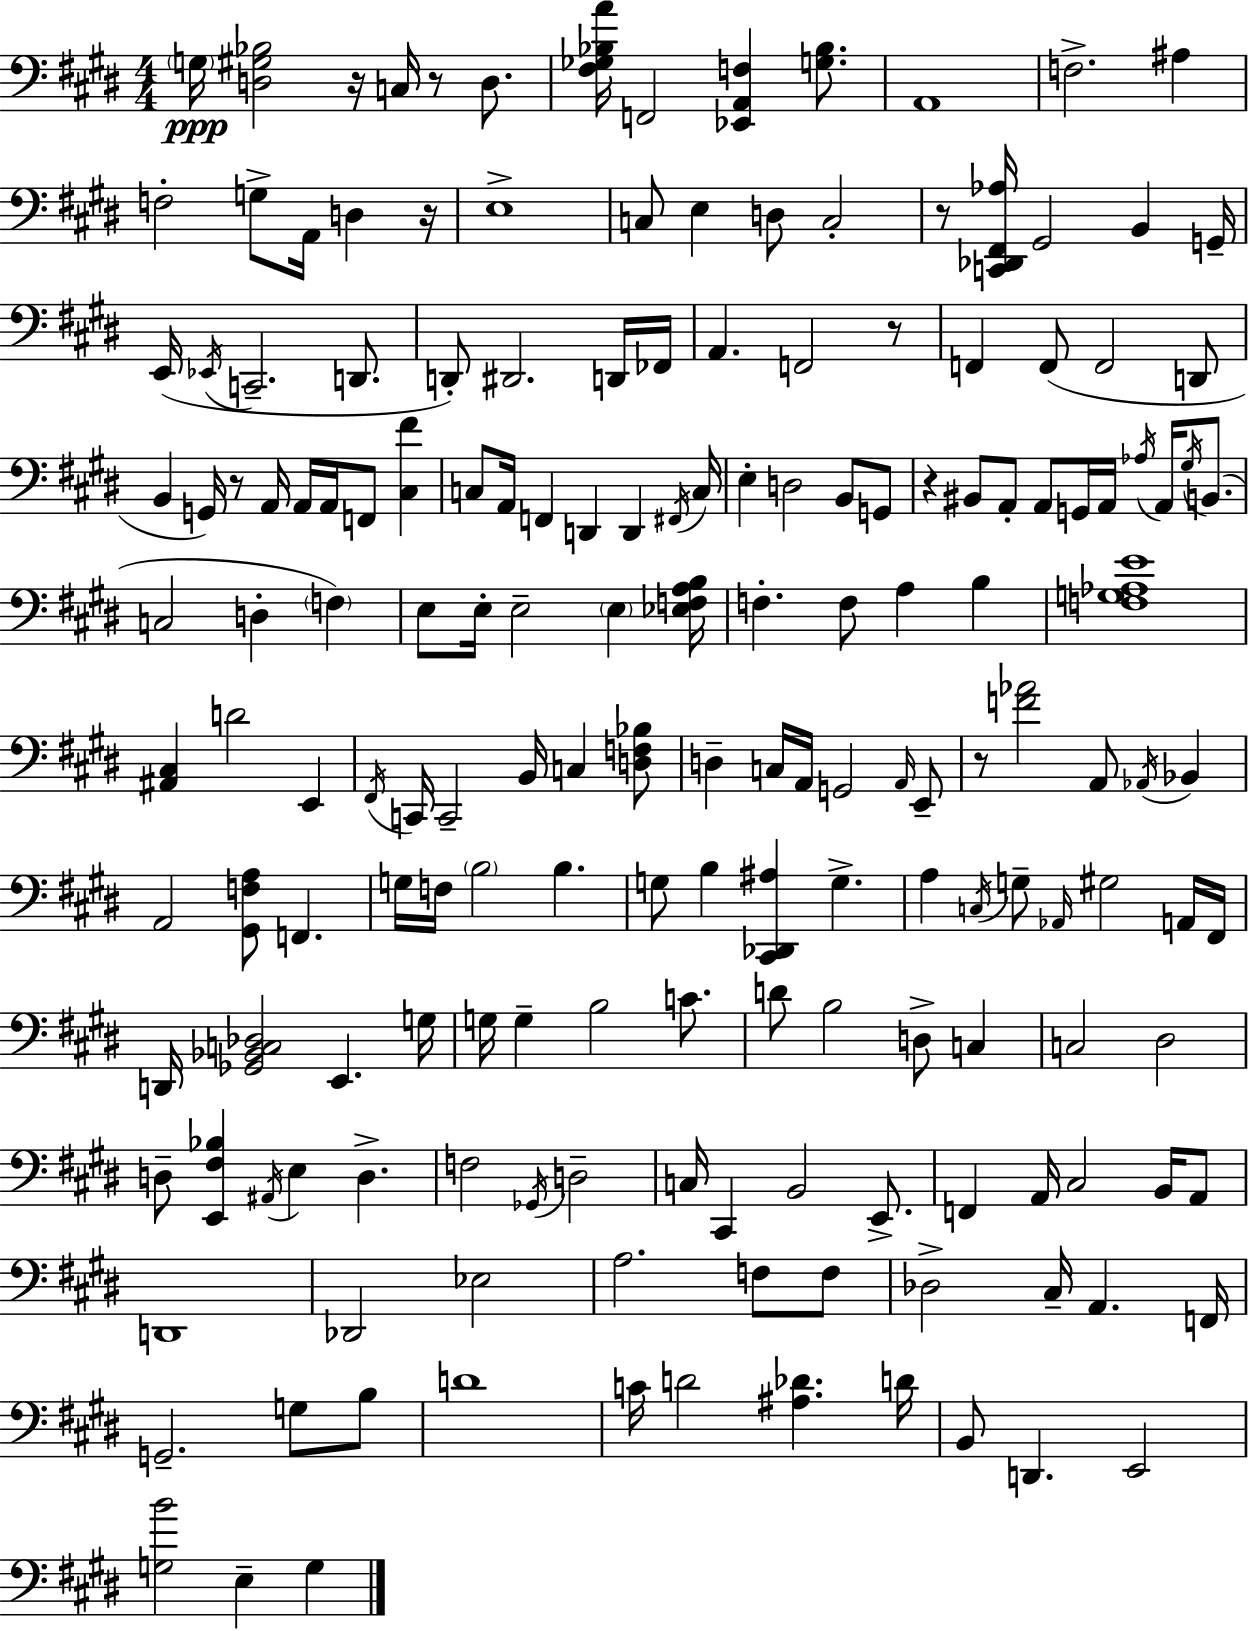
X:1
T:
M:4/4
L:1/8
K:E clef=bass
!ppp!=G,/2 [=D,^G,_B,]4 z/2 =C,/2 z =D,3/2 | [F,_G,_B,A]/2 =F,,4 [_E,,A,,=F,]2 [=G,_B,]3/2 | A,,8 | !accent!=F,6 ^A,2 |
.=F,4 !accent!=G, A,,/2 =D,2 z/2 | !accent!E,8 | =C, E,2 =D, .=C,4 | z [=C,,_D,,F,,_A,]/2 G,,4 B,,2 !tenuto!=G,,/2 |
(E,,/2 {/_E,,/2} !tenuto!=C,,6 =D,,3/2 | .=D,,) ^D,,6 =D,,/2 _F,,/2 | A,,3 =F,,4 z | =F,,2 (=F,, =F,,4 =D,, |
B,,2 =G,,/2) z A,,/2 A,,/2 A,,/2 =F,, [C,^F]2 | =C, A,,/2 =F,,2 =D,,2 =D,,2 {/^F,,/2} =C,/2 | .E,2 =D,4 B,, =G,, | z2 ^B,, .A,, A,, =G,,/2 A,,/2 {/_A,/2} =A,,/2 {/^G,/2} (=B,,3/2 |
=C,4 .=D,2 =F,2) | E, .E,/2 !tenuto!E,4 E,2 [_E,=F,A,B,]/2 | .=F,3 =F, A,2 B,2 | [=F,=G,_A,E]8 |
[^A,,C,]2 =D4 E,,2 | {/F,,/2} =C,,/2 !tenuto!=C,,4 B,,/2 =C,2 [=D,=F,_B,] | !tenuto!=D,2 =C,/2 A,,/2 =G,,4 {A,,/2} !tenuto!E,, | z [=F_A]4 =A,, {/_A,,/2} _B,,2 |
A,,4 [G,,=F,A,] =F,,3 | =G,/2 =F,/2 B,4 B,3 | =G, B,2 [C,,_D,,^A,]2 !accent!=G,3 | A,2 {/=C,/2} !tenuto!=G, {_A,,/2} ^G,4 =A,,/2 F,,/2 |
=D,,/2 [_G,,_B,,=C,_D,]4 E,,3 =G,/2 | =G,/2 !tenuto!=G,2 B,4 =C3/2 | =D B,4 !accent!=D, =C,2 | =C,4 D,4 |
!tenuto!=D, [E,,F,_B,]2 {/^A,,/2} E,2 !accent!=D,3 | =F,4 {/_G,,/2} !tenuto!=D,4 | =C,/2 ^C,,2 B,,4 !accent!E,,3/2 | =F,,2 A,,/2 C,4 B,,/2 A,, |
=D,,8 | _D,,4 _E,4 | A,6 =F, =F, | !accent!_D,4 !tenuto!C,/2 A,,3 =F,,/2 |
!tenuto!=G,,6 =G, B, | =D8 | =C/2 =D4 [^A,_D]3 =D/2 | B,, =D,,3 E,,4 |
[=G,B]4 !tenuto!E,2 =G,2 |]